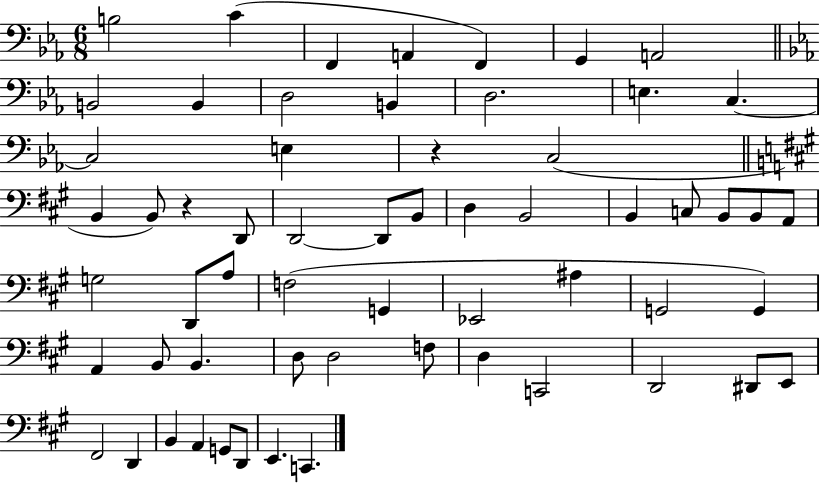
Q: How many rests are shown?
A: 2